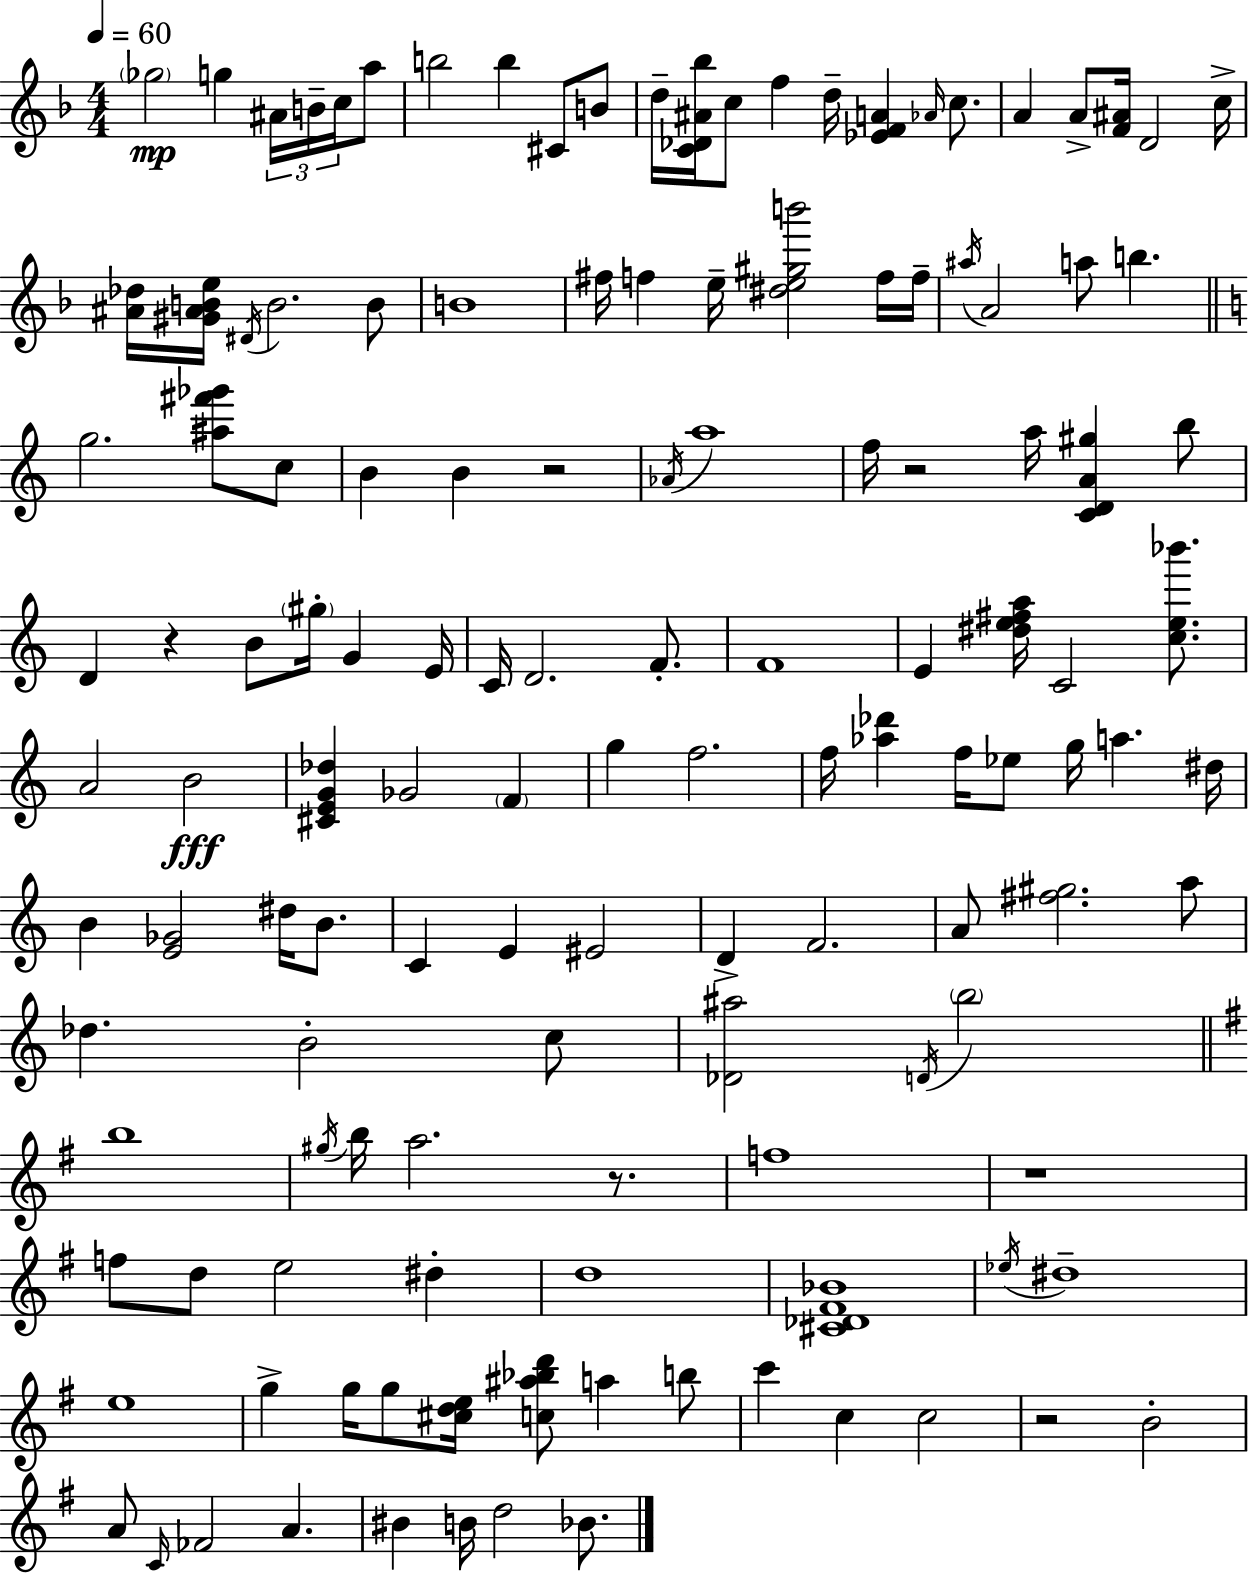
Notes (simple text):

Gb5/h G5/q 3(A#4/s B4/s C5/s) A5/e B5/h B5/q C#4/e B4/e D5/s [C4,Db4,A#4,Bb5]/s C5/e F5/q D5/s [Eb4,F4,A4]/q {Ab4/s} C5/e. A4/q A4/e [F4,A#4]/s D4/h C5/s [A#4,Db5]/s [G#4,A#4,B4,E5]/s {D#4/s} B4/h. B4/e B4/w F#5/s F5/q E5/s [D#5,E5,G#5,B6]/h F5/s F5/s {A#5/s} A4/h A5/e B5/q. G5/h. [A#5,F#6,Gb6]/e C5/e B4/q B4/q R/h {Ab4/s} A5/w F5/s R/h A5/s [C4,D4,A4,G#5]/q B5/e D4/q R/q B4/e G#5/s G4/q E4/s C4/s D4/h. F4/e. F4/w E4/q [D#5,E5,F#5,A5]/s C4/h [C5,E5,Bb6]/e. A4/h B4/h [C#4,E4,G4,Db5]/q Gb4/h F4/q G5/q F5/h. F5/s [Ab5,Db6]/q F5/s Eb5/e G5/s A5/q. D#5/s B4/q [E4,Gb4]/h D#5/s B4/e. C4/q E4/q E#4/h D4/q F4/h. A4/e [F#5,G#5]/h. A5/e Db5/q. B4/h C5/e [Db4,A#5]/h {D4/s} B5/h B5/w {G#5/s} B5/s A5/h. R/e. F5/w R/w F5/e D5/e E5/h D#5/q D5/w [C#4,Db4,F#4,Bb4]/w {Eb5/s} D#5/w E5/w G5/q G5/s G5/e [C#5,D5,E5]/s [C5,A#5,Bb5,D6]/e A5/q B5/e C6/q C5/q C5/h R/h B4/h A4/e {C4/s} Fb4/h A4/q. B#4/q B4/s D5/h Bb4/e.